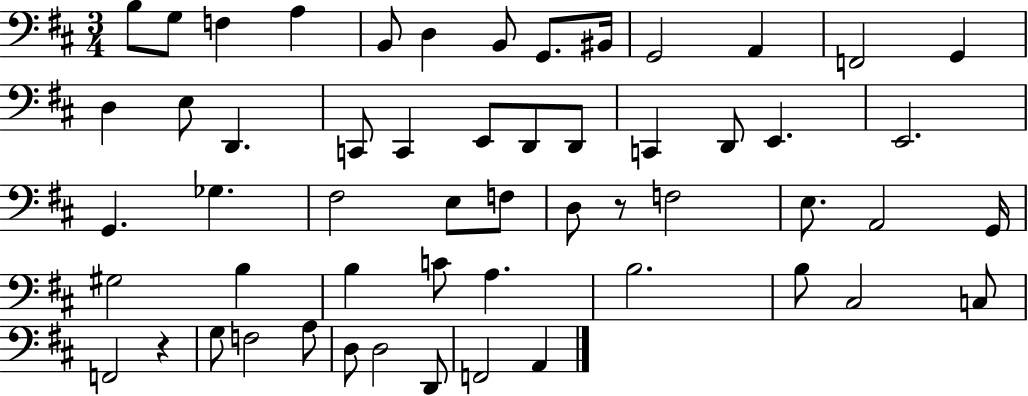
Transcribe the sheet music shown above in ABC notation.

X:1
T:
M:3/4
L:1/8
K:D clef=bass
B, G, =F,2 A,2 | B,, D,2 B,, G,,3/2 ^B,,/2 | G,,4 A,,2 | =F,,4 G,,2 |
D,2 E, D,,3 | =C,, =C,,2 E,, D,, D,, | =C,,2 D,, E,,3 | E,,6 |
G,,3 _G,3 | F,4 E, =F, | D, z =F,4 | E,3/2 A,,4 G,,/2 |
^G,4 B,2 | B,2 =C A,3 | B,6 | B, C,4 =C, |
=F,,4 z2 | G, =F,4 A, | D, D,4 D,, | =F,,4 A,,2 |]